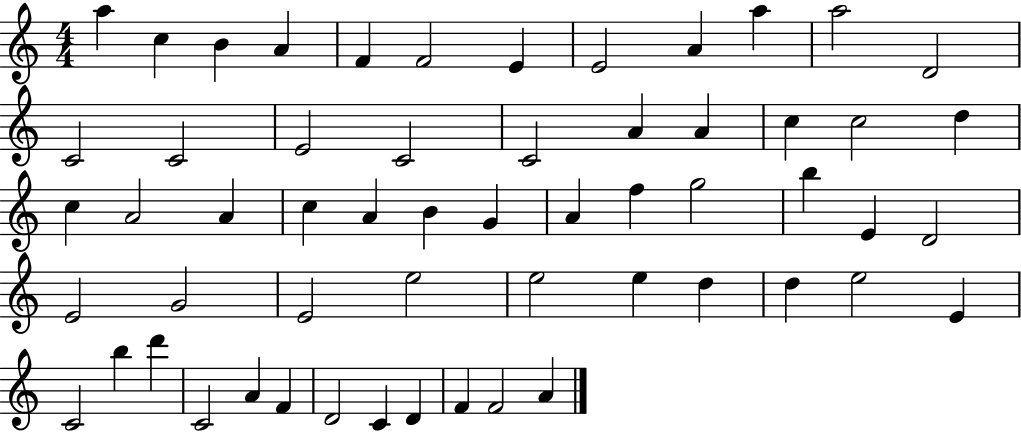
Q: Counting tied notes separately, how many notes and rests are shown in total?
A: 57